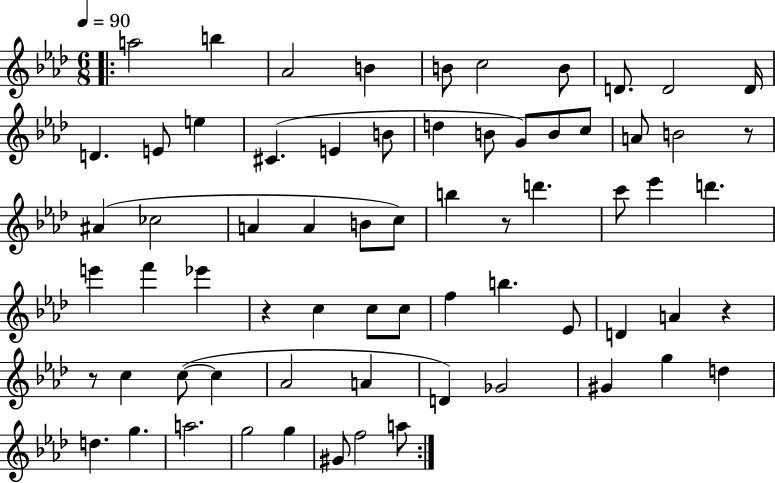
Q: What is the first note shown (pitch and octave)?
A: A5